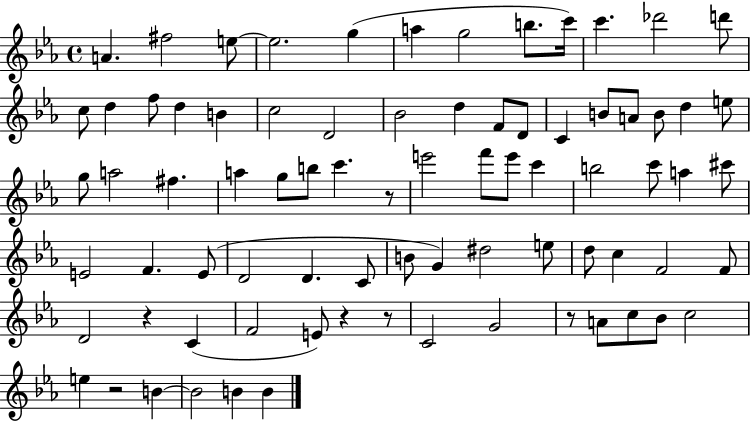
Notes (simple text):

A4/q. F#5/h E5/e E5/h. G5/q A5/q G5/h B5/e. C6/s C6/q. Db6/h D6/e C5/e D5/q F5/e D5/q B4/q C5/h D4/h Bb4/h D5/q F4/e D4/e C4/q B4/e A4/e B4/e D5/q E5/e G5/e A5/h F#5/q. A5/q G5/e B5/e C6/q. R/e E6/h F6/e E6/e C6/q B5/h C6/e A5/q C#6/e E4/h F4/q. E4/e D4/h D4/q. C4/e B4/e G4/q D#5/h E5/e D5/e C5/q F4/h F4/e D4/h R/q C4/q F4/h E4/e R/q R/e C4/h G4/h R/e A4/e C5/e Bb4/e C5/h E5/q R/h B4/q B4/h B4/q B4/q